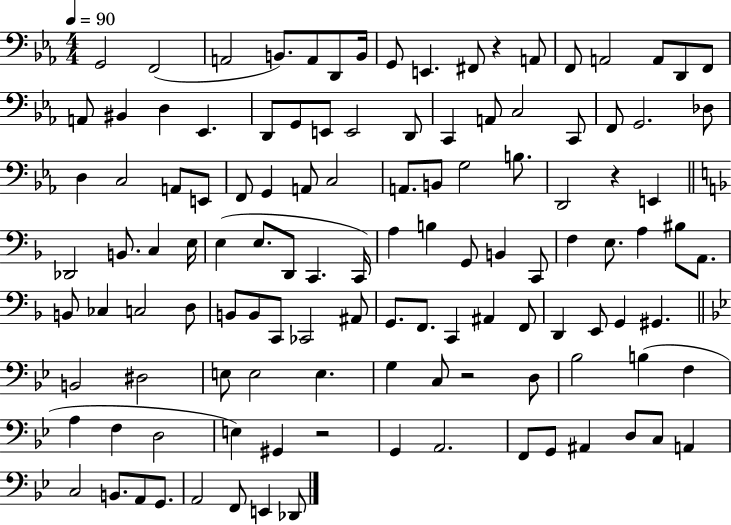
G2/h F2/h A2/h B2/e. A2/e D2/e B2/s G2/e E2/q. F#2/e R/q A2/e F2/e A2/h A2/e D2/e F2/e A2/e B#2/q D3/q Eb2/q. D2/e G2/e E2/e E2/h D2/e C2/q A2/e C3/h C2/e F2/e G2/h. Db3/e D3/q C3/h A2/e E2/e F2/e G2/q A2/e C3/h A2/e. B2/e G3/h B3/e. D2/h R/q E2/q Db2/h B2/e. C3/q E3/s E3/q E3/e. D2/e C2/q. C2/s A3/q B3/q G2/e B2/q C2/e F3/q E3/e. A3/q B#3/e A2/e. B2/e Cb3/q C3/h D3/e B2/e B2/e C2/e Cb2/h A#2/e G2/e. F2/e. C2/q A#2/q F2/e D2/q E2/e G2/q G#2/q. B2/h D#3/h E3/e E3/h E3/q. G3/q C3/e R/h D3/e Bb3/h B3/q F3/q A3/q F3/q D3/h E3/q G#2/q R/h G2/q A2/h. F2/e G2/e A#2/q D3/e C3/e A2/q C3/h B2/e. A2/e G2/e. A2/h F2/e E2/q Db2/e